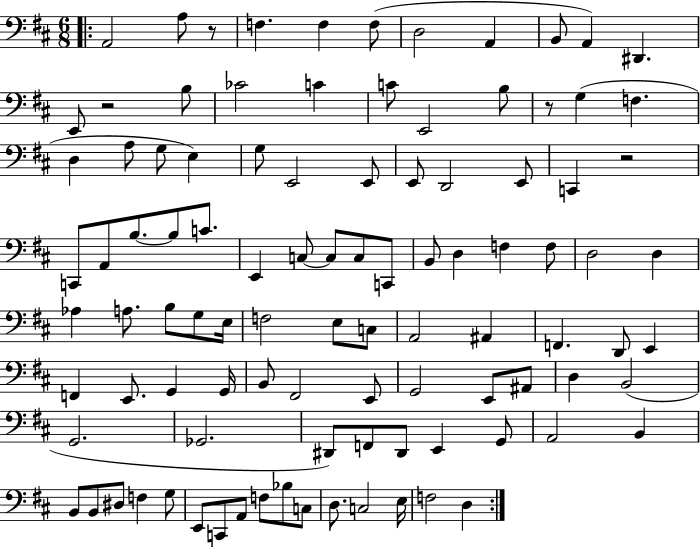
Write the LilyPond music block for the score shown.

{
  \clef bass
  \numericTimeSignature
  \time 6/8
  \key d \major
  \repeat volta 2 { \bar ".|:" a,2 a8 r8 | f4. f4 f8( | d2 a,4 | b,8 a,4) dis,4. | \break e,8 r2 b8 | ces'2 c'4 | c'8 e,2 b8 | r8 g4( f4. | \break d4 a8 g8 e4) | g8 e,2 e,8 | e,8 d,2 e,8 | c,4 r2 | \break c,8 a,8 b8.~ b8 c'8. | e,4 c8~ c8 c8 c,8 | b,8 d4 f4 f8 | d2 d4 | \break aes4 a8. b8 g8 e16 | f2 e8 c8 | a,2 ais,4 | f,4. d,8 e,4 | \break f,4 e,8. g,4 g,16 | b,8 fis,2 e,8 | g,2 e,8 ais,8 | d4 b,2( | \break g,2. | ges,2. | dis,8) f,8 dis,8 e,4 g,8 | a,2 b,4 | \break b,8 b,8 dis8 f4 g8 | e,8 c,8 a,8 f8 bes8 c8 | d8. c2 e16 | f2 d4 | \break }
}